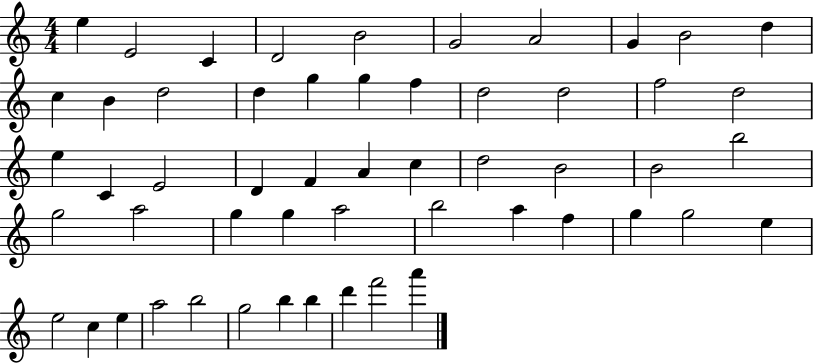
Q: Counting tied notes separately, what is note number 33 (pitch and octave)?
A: G5